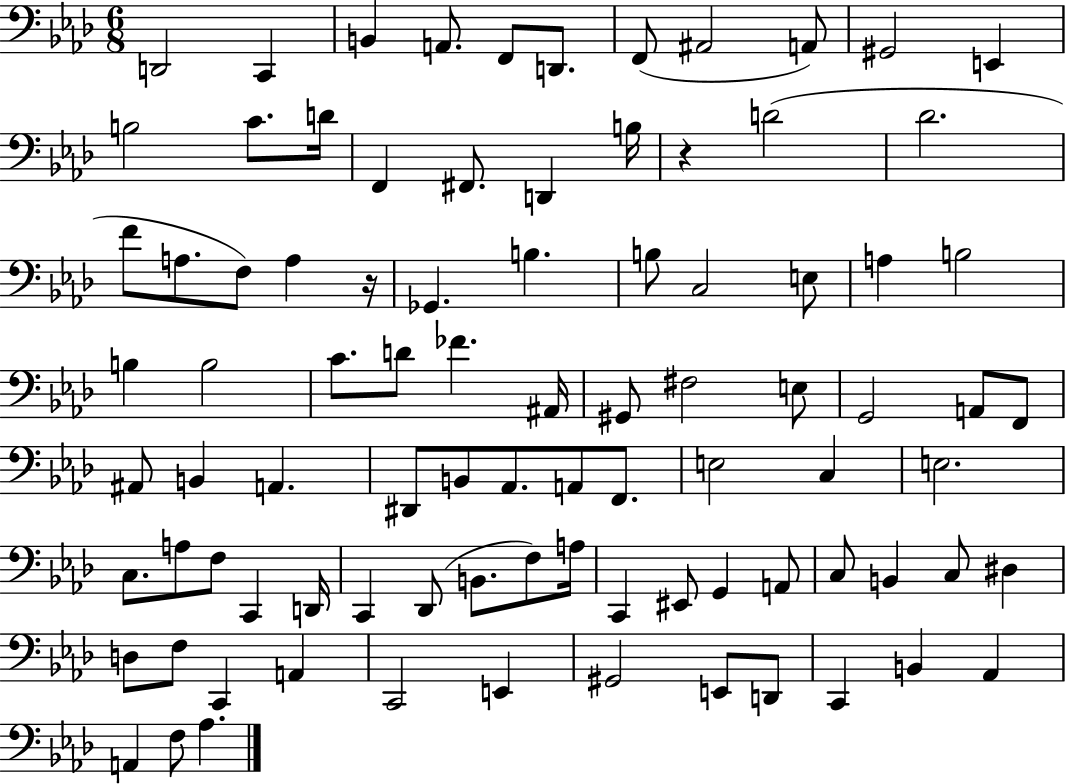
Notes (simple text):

D2/h C2/q B2/q A2/e. F2/e D2/e. F2/e A#2/h A2/e G#2/h E2/q B3/h C4/e. D4/s F2/q F#2/e. D2/q B3/s R/q D4/h Db4/h. F4/e A3/e. F3/e A3/q R/s Gb2/q. B3/q. B3/e C3/h E3/e A3/q B3/h B3/q B3/h C4/e. D4/e Fb4/q. A#2/s G#2/e F#3/h E3/e G2/h A2/e F2/e A#2/e B2/q A2/q. D#2/e B2/e Ab2/e. A2/e F2/e. E3/h C3/q E3/h. C3/e. A3/e F3/e C2/q D2/s C2/q Db2/e B2/e. F3/e A3/s C2/q E#2/e G2/q A2/e C3/e B2/q C3/e D#3/q D3/e F3/e C2/q A2/q C2/h E2/q G#2/h E2/e D2/e C2/q B2/q Ab2/q A2/q F3/e Ab3/q.